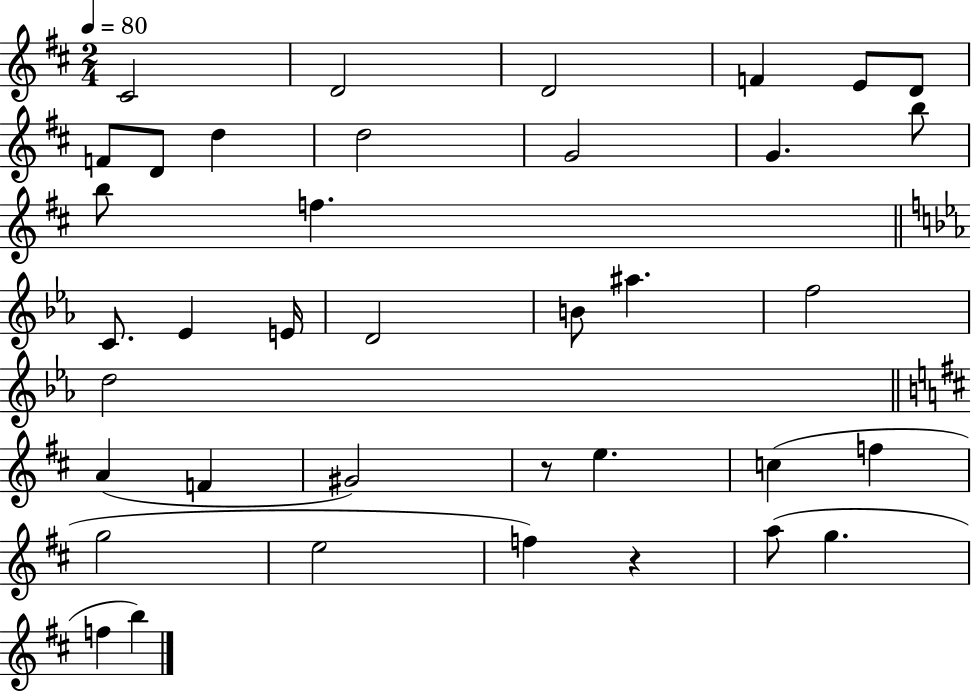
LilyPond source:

{
  \clef treble
  \numericTimeSignature
  \time 2/4
  \key d \major
  \tempo 4 = 80
  cis'2 | d'2 | d'2 | f'4 e'8 d'8 | \break f'8 d'8 d''4 | d''2 | g'2 | g'4. b''8 | \break b''8 f''4. | \bar "||" \break \key ees \major c'8. ees'4 e'16 | d'2 | b'8 ais''4. | f''2 | \break d''2 | \bar "||" \break \key b \minor a'4( f'4 | gis'2) | r8 e''4. | c''4( f''4 | \break g''2 | e''2 | f''4) r4 | a''8( g''4. | \break f''4 b''4) | \bar "|."
}